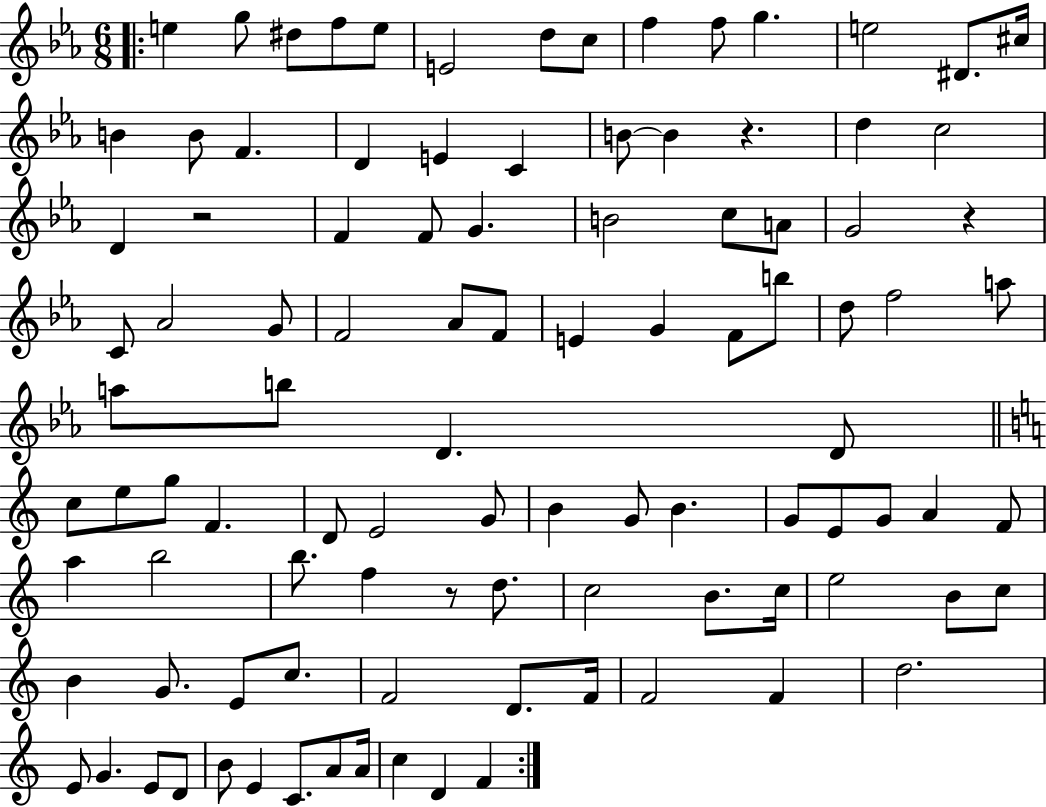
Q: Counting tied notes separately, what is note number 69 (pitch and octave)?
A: D5